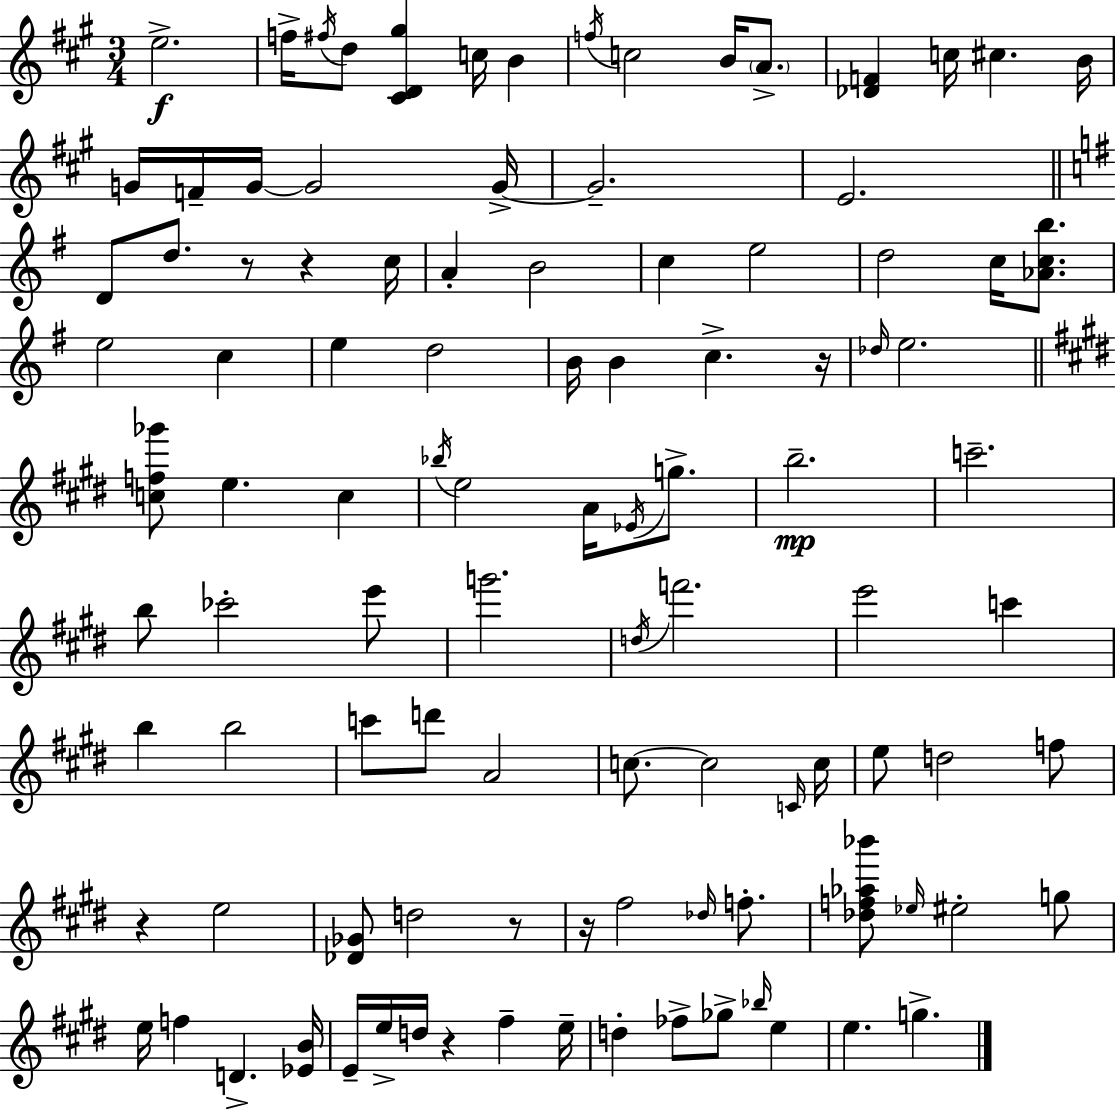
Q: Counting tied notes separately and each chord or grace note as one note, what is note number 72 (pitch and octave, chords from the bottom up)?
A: E5